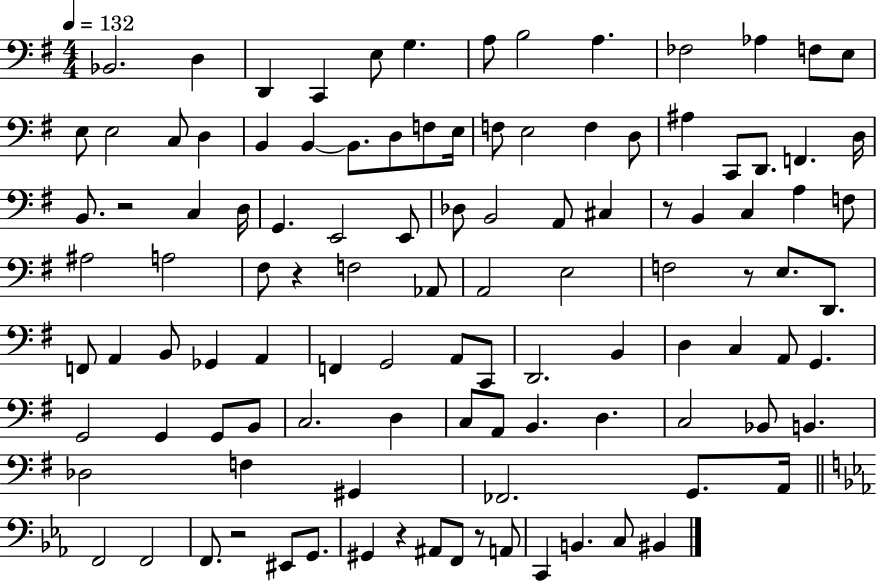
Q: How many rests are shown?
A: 7